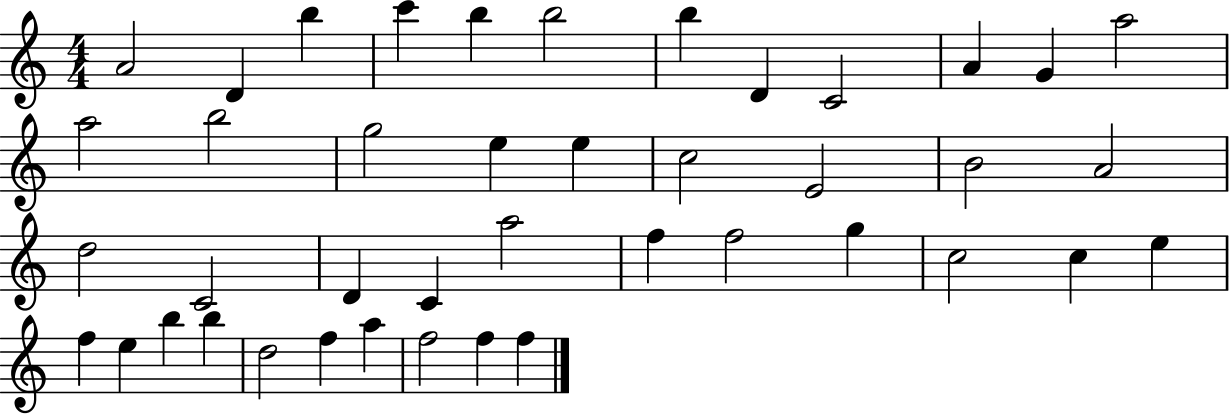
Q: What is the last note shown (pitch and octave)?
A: F5